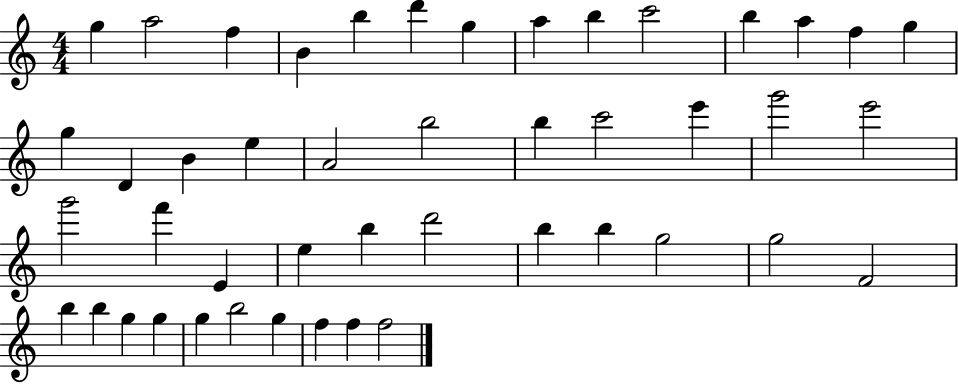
{
  \clef treble
  \numericTimeSignature
  \time 4/4
  \key c \major
  g''4 a''2 f''4 | b'4 b''4 d'''4 g''4 | a''4 b''4 c'''2 | b''4 a''4 f''4 g''4 | \break g''4 d'4 b'4 e''4 | a'2 b''2 | b''4 c'''2 e'''4 | g'''2 e'''2 | \break g'''2 f'''4 e'4 | e''4 b''4 d'''2 | b''4 b''4 g''2 | g''2 f'2 | \break b''4 b''4 g''4 g''4 | g''4 b''2 g''4 | f''4 f''4 f''2 | \bar "|."
}